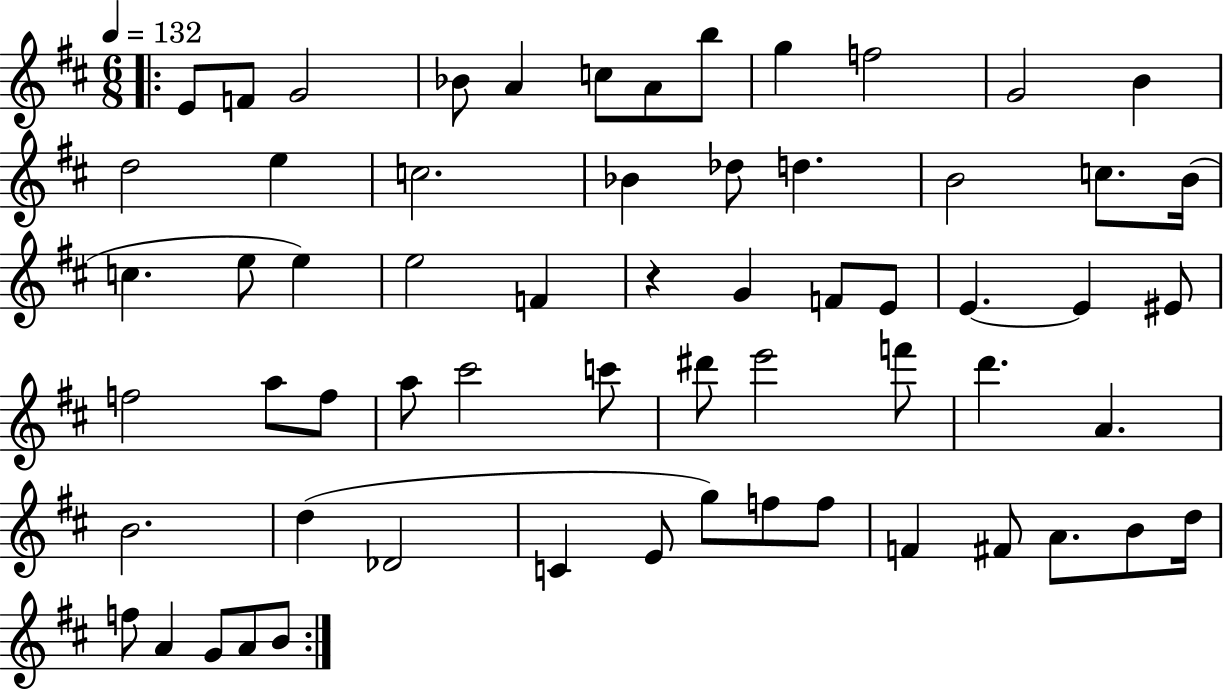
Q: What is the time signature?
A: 6/8